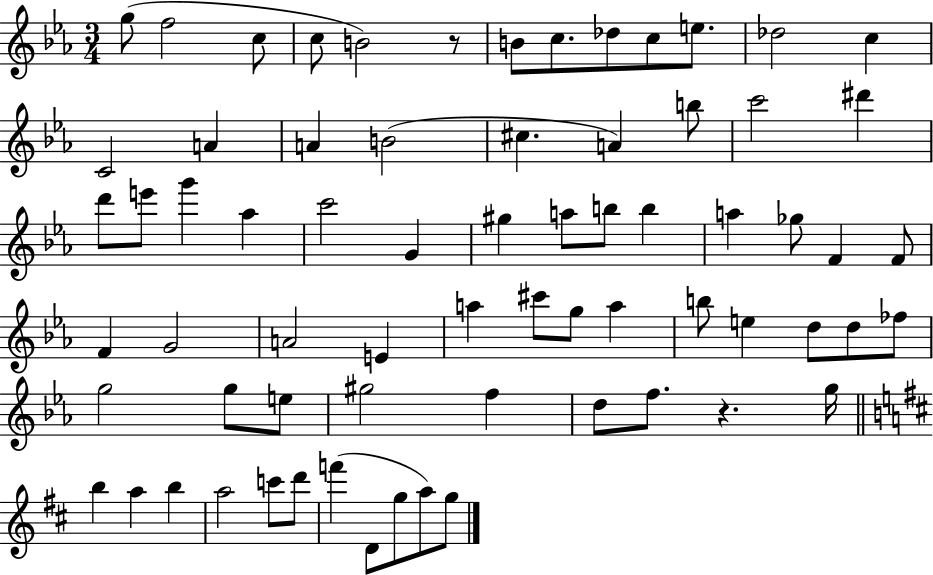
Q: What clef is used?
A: treble